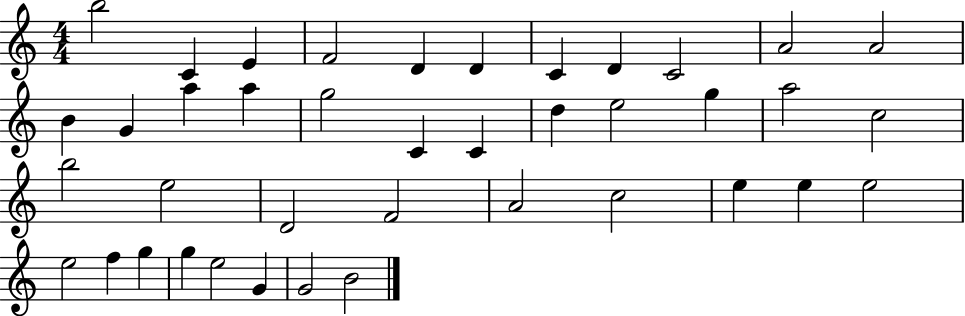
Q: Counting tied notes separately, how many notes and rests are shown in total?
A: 40